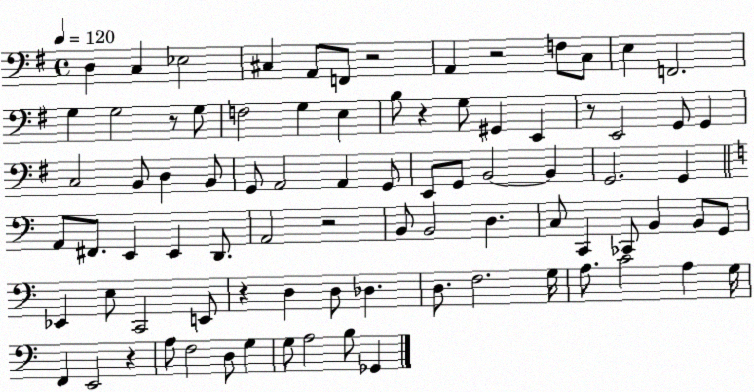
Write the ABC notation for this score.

X:1
T:
M:C
L:1/8
Q:1/4=120
K:G clef=bass
D,2 C,2 _E,4 | ^C,2 A,, =F,, z4 | A,,2 z4 =F, C, | E,2 =F,,6 |
G,2 G,4 z G, | =F,4 G,2 E,2 | B, z2 G, ^G,,2 E,,2 | z E,,4 G,, G,,2 |
C,4 B,, D,2 B,, | G,, A,,4 A,,2 G,, | E,, G,, B,,4- B,,2 | G,,6 G,,2 ||
K:C clef=bass
A,, ^F,,3/2 E,,2 E,,2 D,,3/2 | A,,4 z4 | B,, B,,4 D,3 | C, C,,2 _C,, B,,2 B,, G,, |
_E,,2 =E, C,,4 =E,, | z2 D,2 D, _D,3 | D,3/2 F,6 G,/2 | A,3/2 C4 A,2 G,/2 |
F,,2 E,,4 z2 | A, F,4 D, G,2 | G, A,4 B, _G,,2 |]